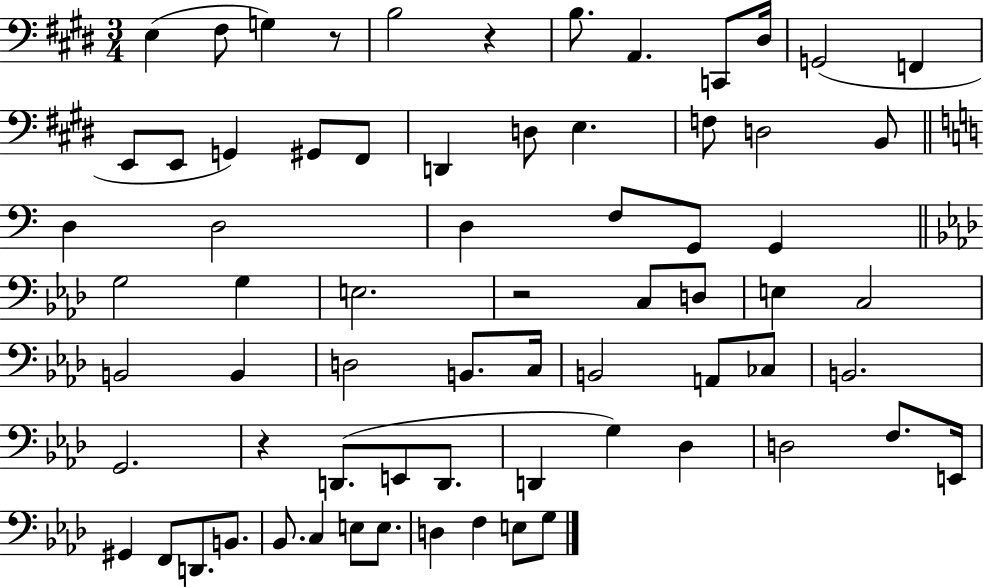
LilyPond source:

{
  \clef bass
  \numericTimeSignature
  \time 3/4
  \key e \major
  e4( fis8 g4) r8 | b2 r4 | b8. a,4. c,8 dis16 | g,2( f,4 | \break e,8 e,8 g,4) gis,8 fis,8 | d,4 d8 e4. | f8 d2 b,8 | \bar "||" \break \key c \major d4 d2 | d4 f8 g,8 g,4 | \bar "||" \break \key aes \major g2 g4 | e2. | r2 c8 d8 | e4 c2 | \break b,2 b,4 | d2 b,8. c16 | b,2 a,8 ces8 | b,2. | \break g,2. | r4 d,8.( e,8 d,8. | d,4 g4) des4 | d2 f8. e,16 | \break gis,4 f,8 d,8. b,8. | bes,8. c4 e8 e8. | d4 f4 e8 g8 | \bar "|."
}